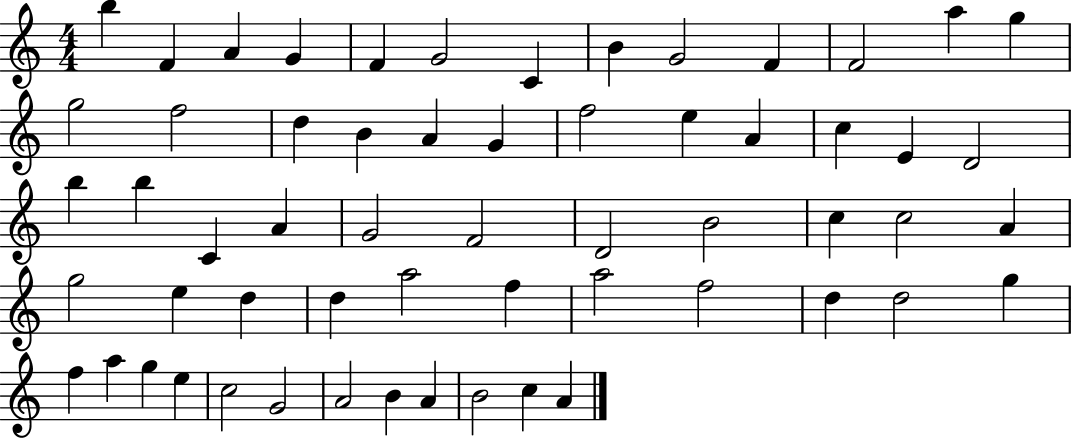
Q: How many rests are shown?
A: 0